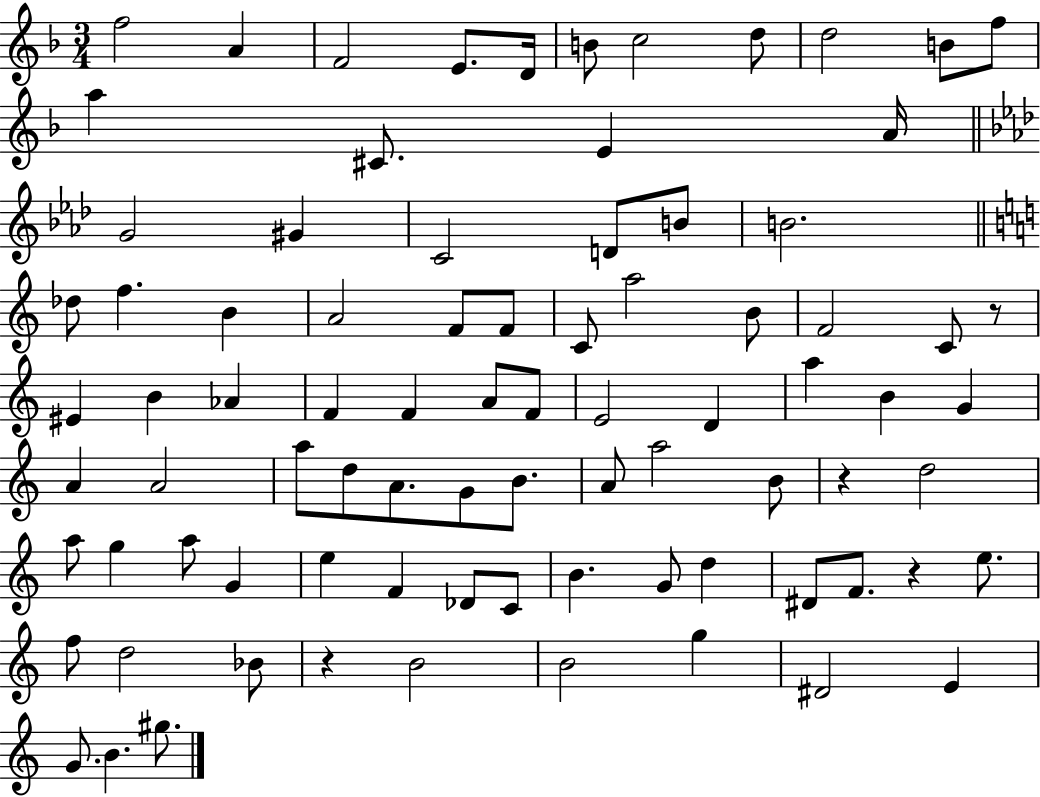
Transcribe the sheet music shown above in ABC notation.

X:1
T:
M:3/4
L:1/8
K:F
f4 A2 | F4 E3/2 D/2 | =B c4 d | d4 =B f |
a2 ^C3/2 E2 A/2 ||
K:Ab
G4 ^G2 | C4 =D =B | =B6 ||
K:C
_d f3 B2 | A4 F F | C a4 B | F4 C z |
^E2 B2 _A2 | F2 F2 A F | E4 D2 | a2 B2 G2 |
A2 A4 | a d A3/2 G B3/2 | A a4 B | z2 d4 |
a g2 a G2 | e2 F2 _D C | B3 G d2 | ^D F3/2 z2 e3/2 |
f d4 _B | z2 B4 | B4 g2 | ^D4 E2 |
G3/2 B3 ^g3/2 |]